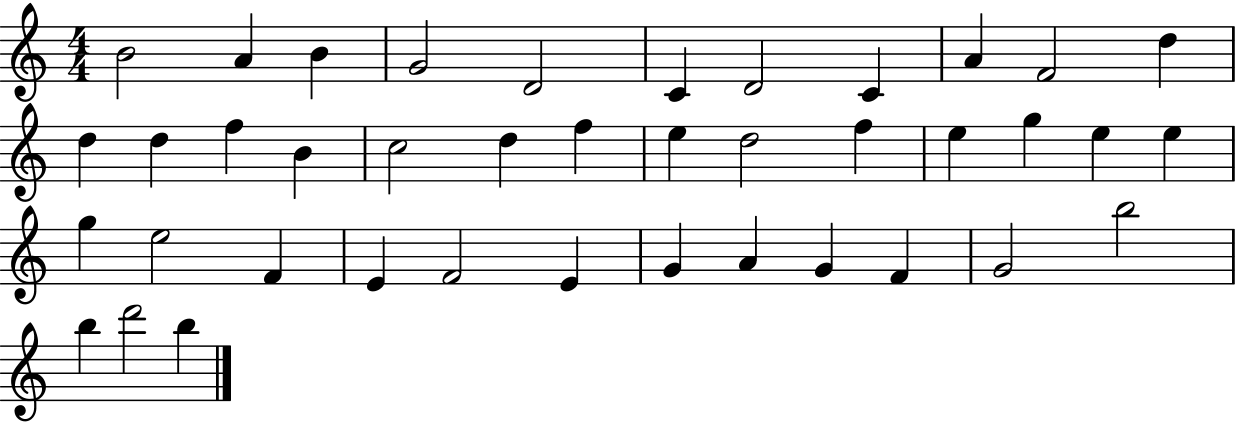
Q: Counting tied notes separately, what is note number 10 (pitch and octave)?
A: F4